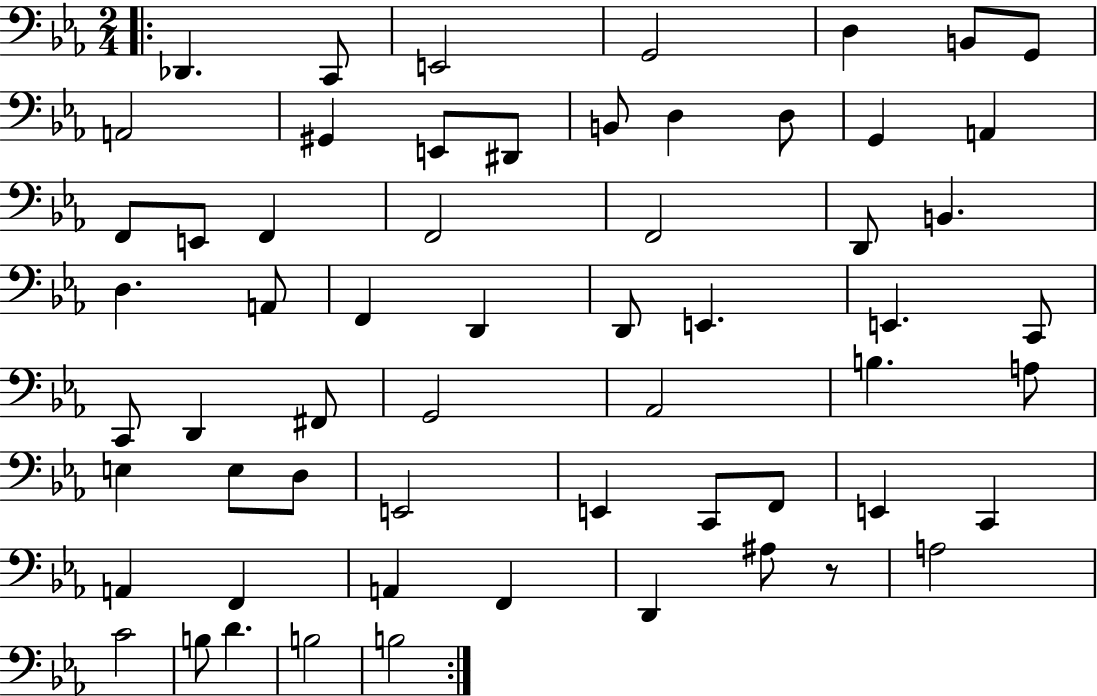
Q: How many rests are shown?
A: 1